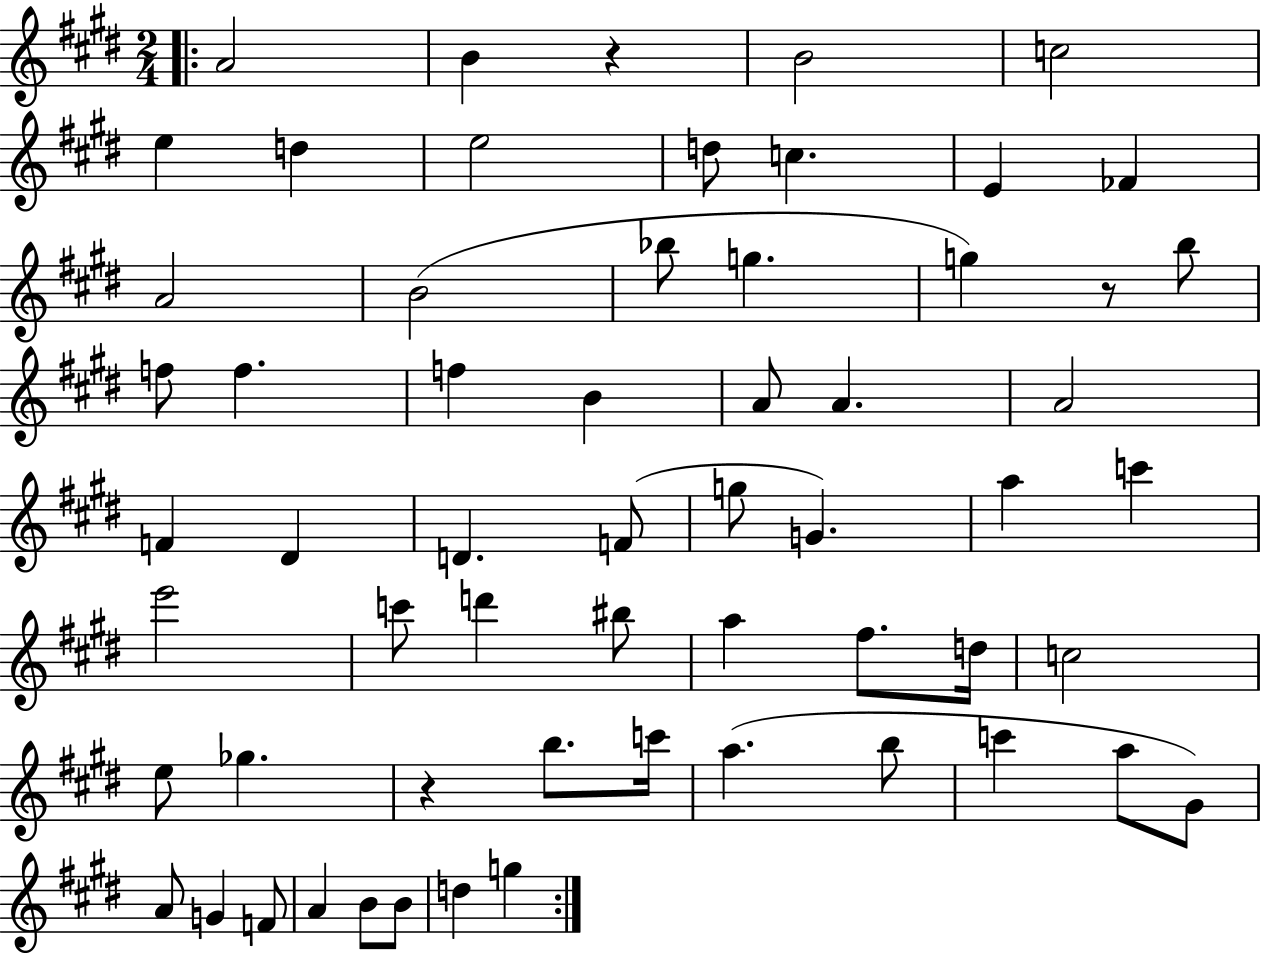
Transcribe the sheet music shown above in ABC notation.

X:1
T:
M:2/4
L:1/8
K:E
|: A4 | B2 z2 | B4 | =c4 |
e2 =d2 | e4 | =d =c3 | E2 _F2 |
A4 | (B4 | _b =g3 | =g2) z b |
=f =f3 | =f2 B2 | A A3 | A4 |
=F2 D2 | =D3 (=F | =g =G3) | a2 =c'2 |
e'4 | =c' =d'2 ^b | a2 f3/2 =d/2 | =c4 |
e _g3 | z2 b3/2 =c'/2 | (a3 b | =c'2 a G) |
A =G2 =F | A2 B B | =d2 =g2 :|